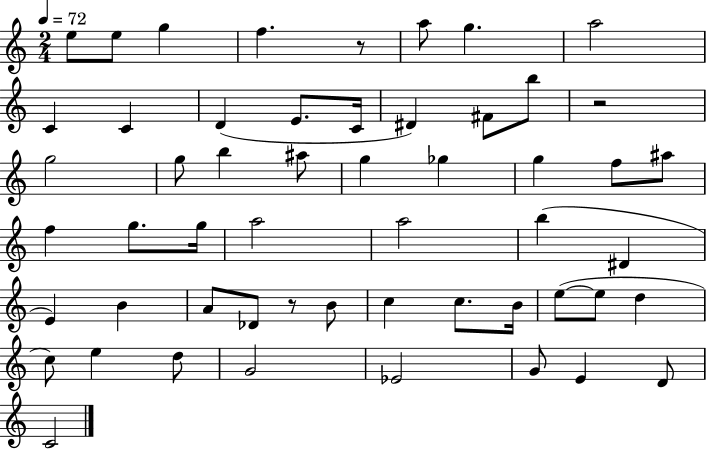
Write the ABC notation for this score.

X:1
T:
M:2/4
L:1/8
Q:1/4=72
K:C
e e g2 | f3 z | a g3 | a4 |
C2 C2 | (D2 E3/2 C/2 | ^D2) ^F b | z4 |
g4 | g b2 ^a | g2 _g2 | g2 f ^a |
f2 g3/2 g/2 | a4 | a4 | (b2 ^D2 |
E2) B2 | A _D z B | c2 c3/2 B/2 | (e- e d2 |
c) e2 d | G4 | _E4 | G E2 D |
C4 |]